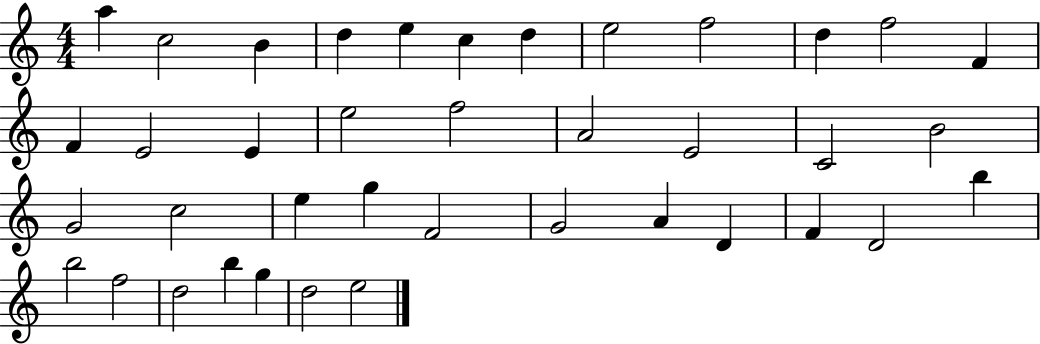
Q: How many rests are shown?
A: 0